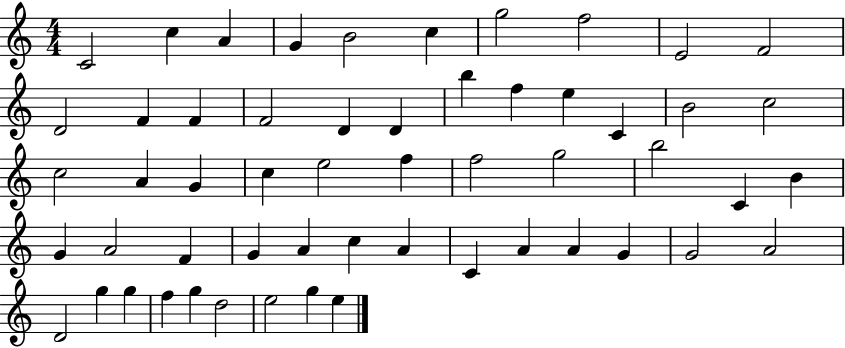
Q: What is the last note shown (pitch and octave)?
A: E5